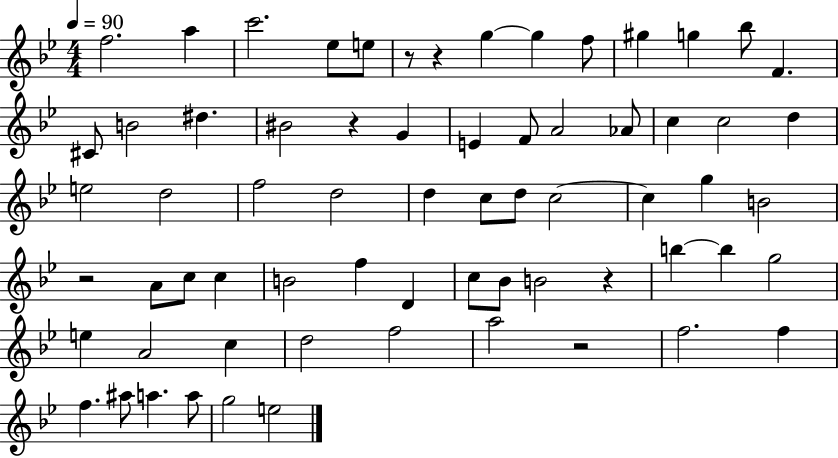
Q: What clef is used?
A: treble